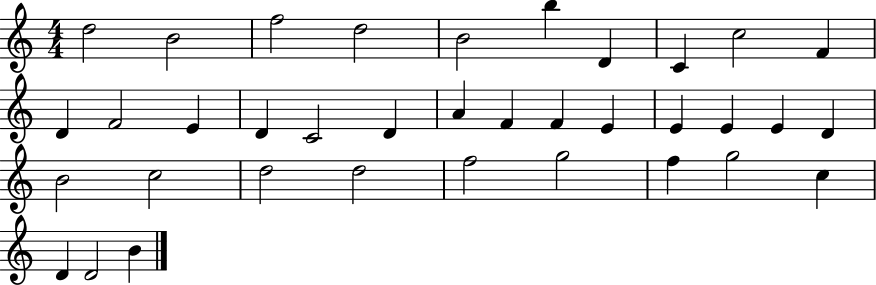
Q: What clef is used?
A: treble